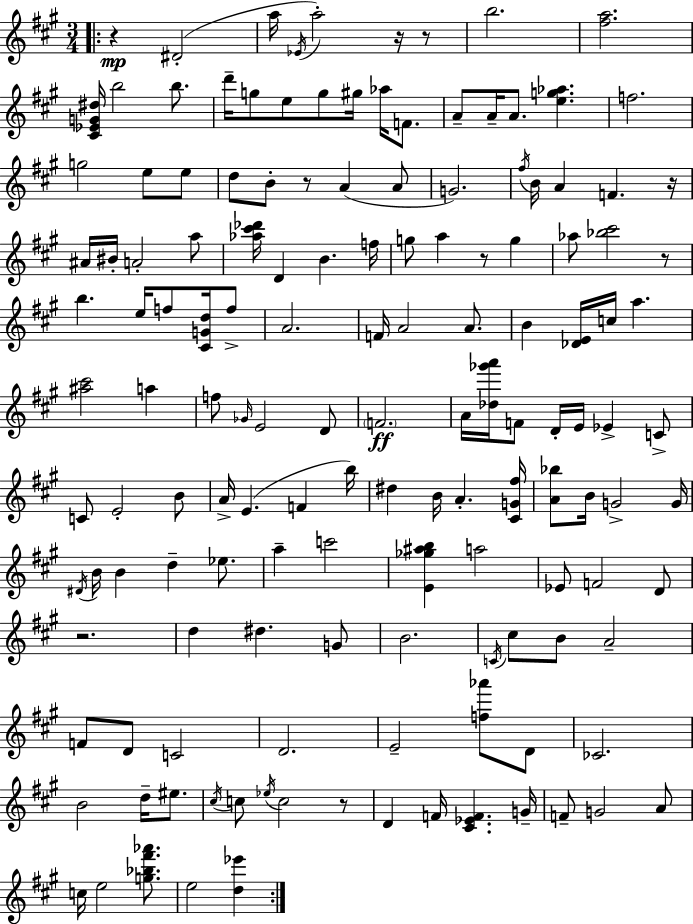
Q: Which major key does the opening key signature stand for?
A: A major